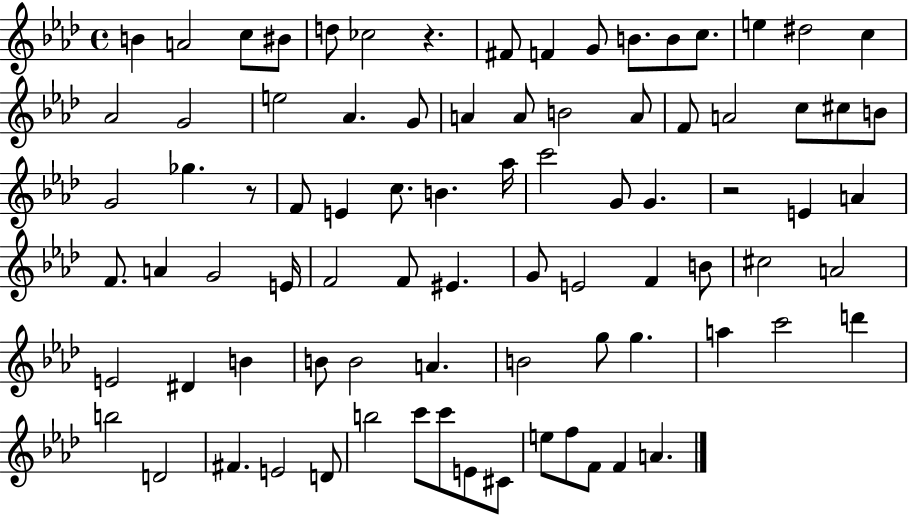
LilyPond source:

{
  \clef treble
  \time 4/4
  \defaultTimeSignature
  \key aes \major
  b'4 a'2 c''8 bis'8 | d''8 ces''2 r4. | fis'8 f'4 g'8 b'8. b'8 c''8. | e''4 dis''2 c''4 | \break aes'2 g'2 | e''2 aes'4. g'8 | a'4 a'8 b'2 a'8 | f'8 a'2 c''8 cis''8 b'8 | \break g'2 ges''4. r8 | f'8 e'4 c''8. b'4. aes''16 | c'''2 g'8 g'4. | r2 e'4 a'4 | \break f'8. a'4 g'2 e'16 | f'2 f'8 eis'4. | g'8 e'2 f'4 b'8 | cis''2 a'2 | \break e'2 dis'4 b'4 | b'8 b'2 a'4. | b'2 g''8 g''4. | a''4 c'''2 d'''4 | \break b''2 d'2 | fis'4. e'2 d'8 | b''2 c'''8 c'''8 e'8 cis'8 | e''8 f''8 f'8 f'4 a'4. | \break \bar "|."
}